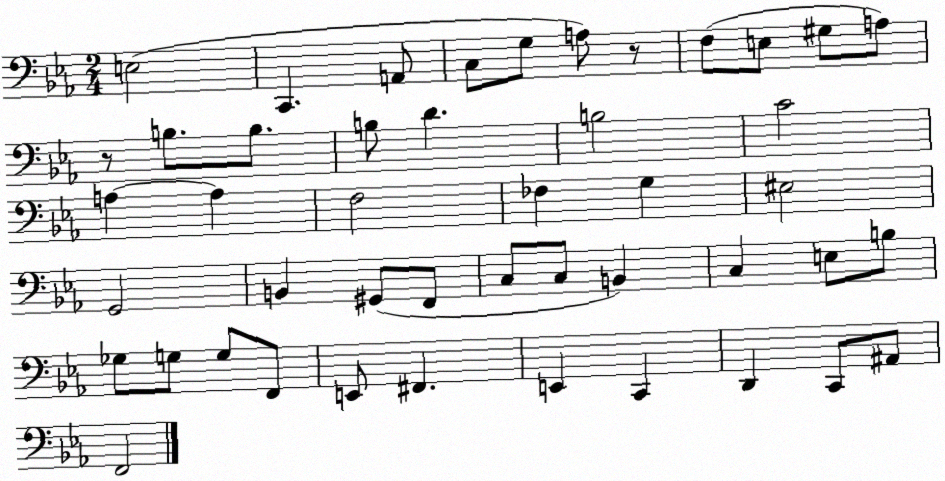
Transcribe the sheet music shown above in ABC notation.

X:1
T:
M:2/4
L:1/8
K:Eb clef=bass
(=E,4 | C,,3 =A,, | C, G, =A,) z | (F, =E, ^G, =A,) |
z =B,3/2 =B,3/2 | =B, D3 | =B,4 | C4 |
=A,2- =A,2 | F,4 | _F,2 G,2 | ^E,4 |
G,,4 | =B,,2 (^G,, F,, | C, C, =B,,2) | C,2 =E, =B, |
_G, =G, =G, F,, | =E,, ^F,,3 | =E,,2 C,,2 | D,,2 C,, ^A,, |
F,,4 |]